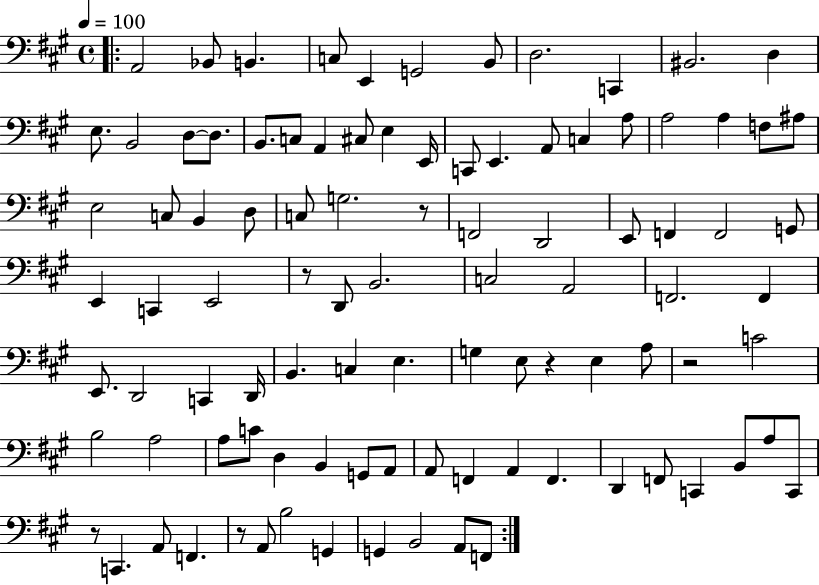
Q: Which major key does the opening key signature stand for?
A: A major